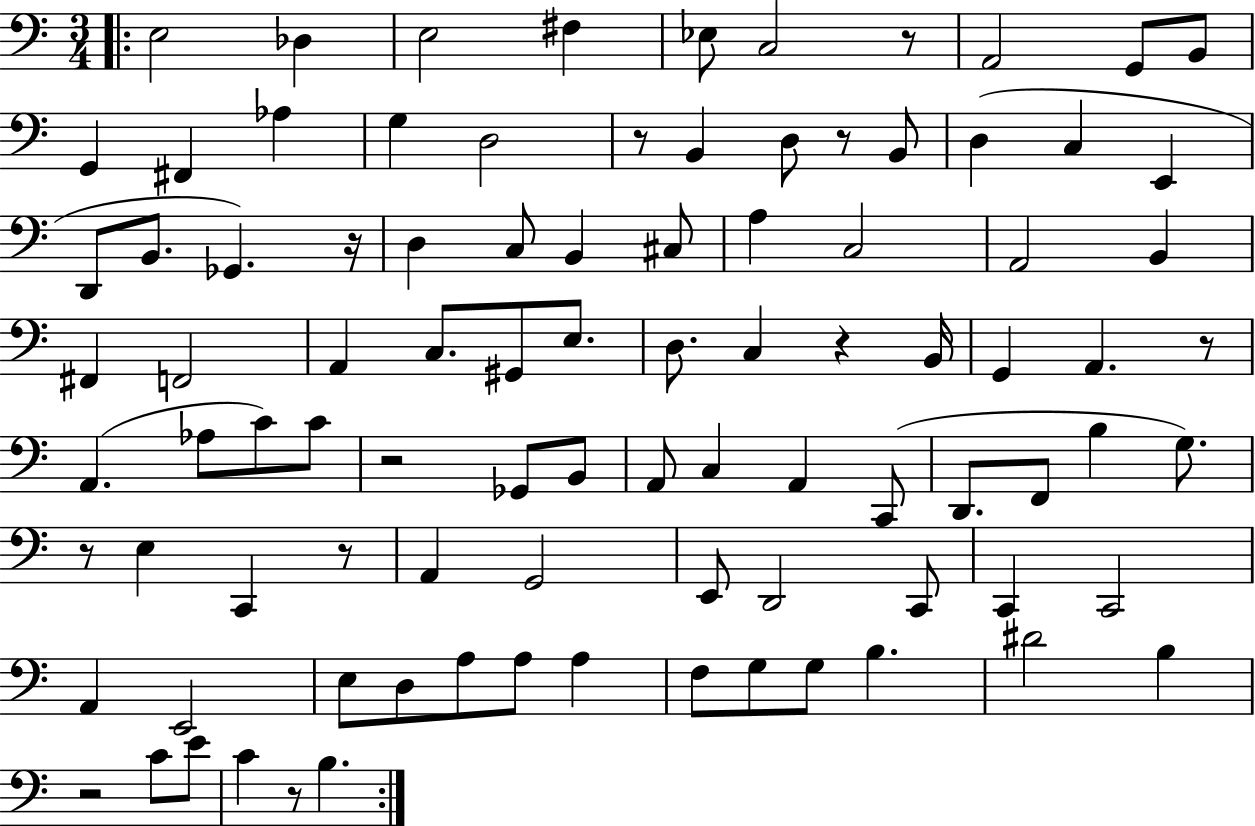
E3/h Db3/q E3/h F#3/q Eb3/e C3/h R/e A2/h G2/e B2/e G2/q F#2/q Ab3/q G3/q D3/h R/e B2/q D3/e R/e B2/e D3/q C3/q E2/q D2/e B2/e. Gb2/q. R/s D3/q C3/e B2/q C#3/e A3/q C3/h A2/h B2/q F#2/q F2/h A2/q C3/e. G#2/e E3/e. D3/e. C3/q R/q B2/s G2/q A2/q. R/e A2/q. Ab3/e C4/e C4/e R/h Gb2/e B2/e A2/e C3/q A2/q C2/e D2/e. F2/e B3/q G3/e. R/e E3/q C2/q R/e A2/q G2/h E2/e D2/h C2/e C2/q C2/h A2/q E2/h E3/e D3/e A3/e A3/e A3/q F3/e G3/e G3/e B3/q. D#4/h B3/q R/h C4/e E4/e C4/q R/e B3/q.